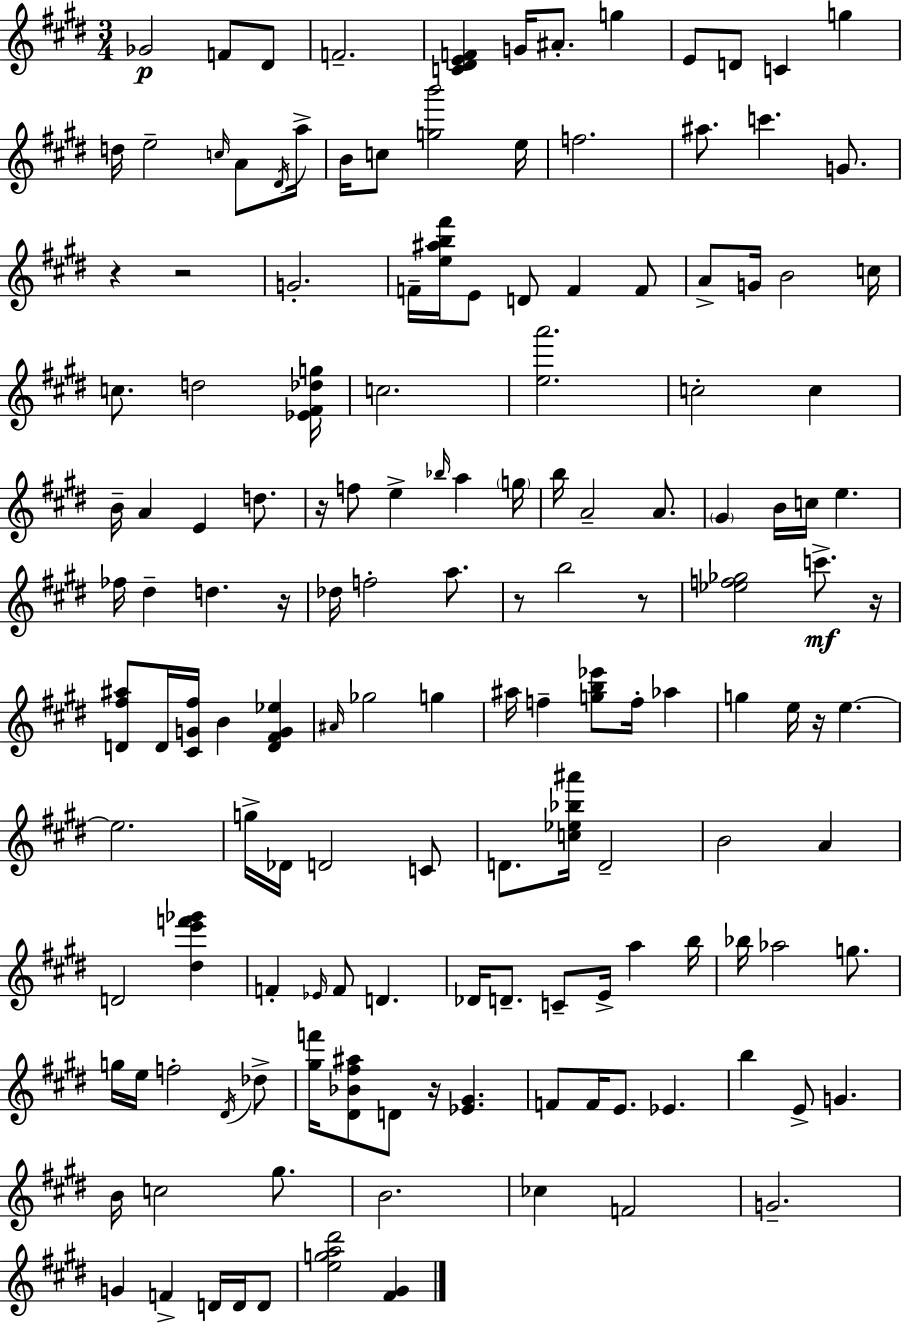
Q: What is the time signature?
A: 3/4